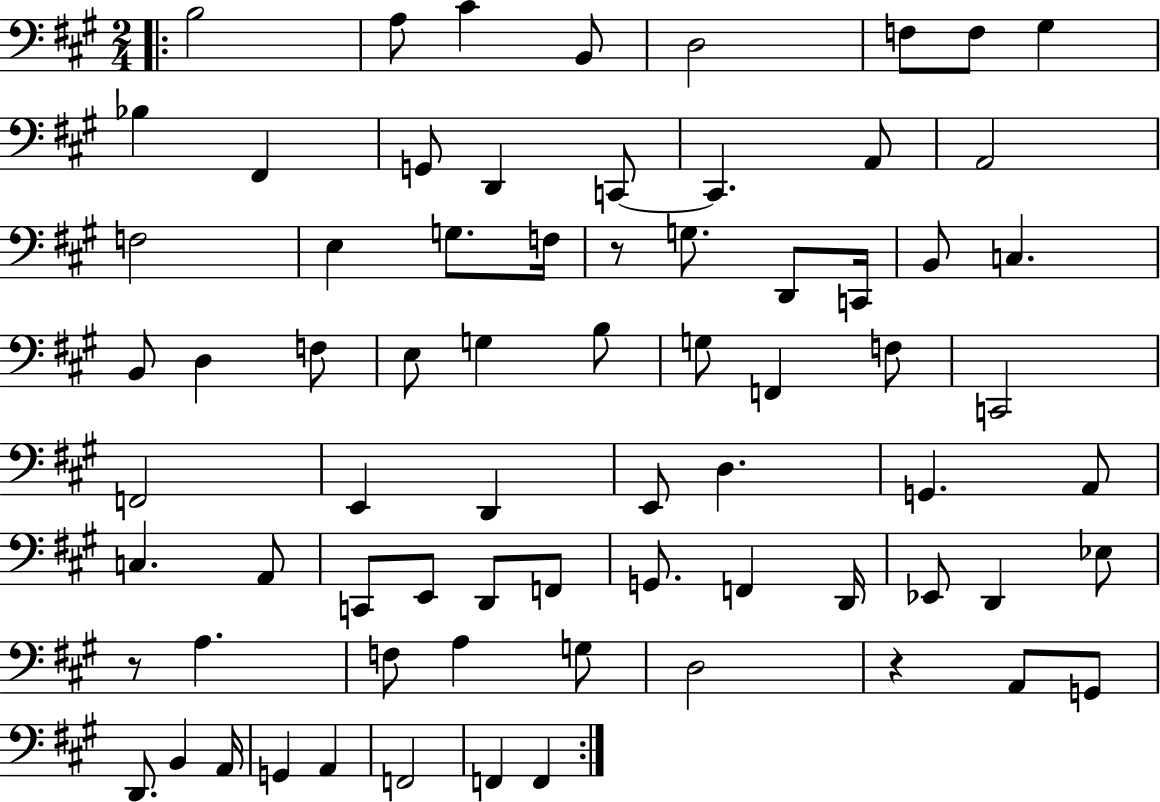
X:1
T:
M:2/4
L:1/8
K:A clef=bass
|: B,4 | A, C2 B,, | D,4 | =F, =F, G,2 |
_B,2 F,,2 | =G,, D,,2 =C,,- | =C,,3 A,, | A,,4 |
=F,4 | E,2 =G,3/2 =F,/2 | z =G,3/2 D,, =C,,/2 | B,, =C,3 |
B,, D,2 =F, | E, =G,2 B, | =G, =F,,2 =F, | =C,,4 |
=F,,4 | E,,2 D,,2 | E,, D,3 | =G,,3 A,, |
=C,3 A,, | =C,, E,, D,, =F,, | =G,,3/2 =F,,2 D,,/2 | _E,, D,,2 _E, |
z A,3 | =F, A,2 =G, | D,4 | z2 A,, =G,, |
D,,3/2 B,,2 A,,/2 | =G,,2 A,,2 | =F,,4 | =F,,2 =F,,2 :|